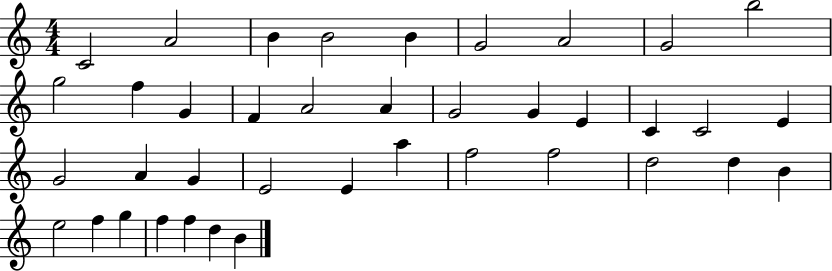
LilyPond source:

{
  \clef treble
  \numericTimeSignature
  \time 4/4
  \key c \major
  c'2 a'2 | b'4 b'2 b'4 | g'2 a'2 | g'2 b''2 | \break g''2 f''4 g'4 | f'4 a'2 a'4 | g'2 g'4 e'4 | c'4 c'2 e'4 | \break g'2 a'4 g'4 | e'2 e'4 a''4 | f''2 f''2 | d''2 d''4 b'4 | \break e''2 f''4 g''4 | f''4 f''4 d''4 b'4 | \bar "|."
}